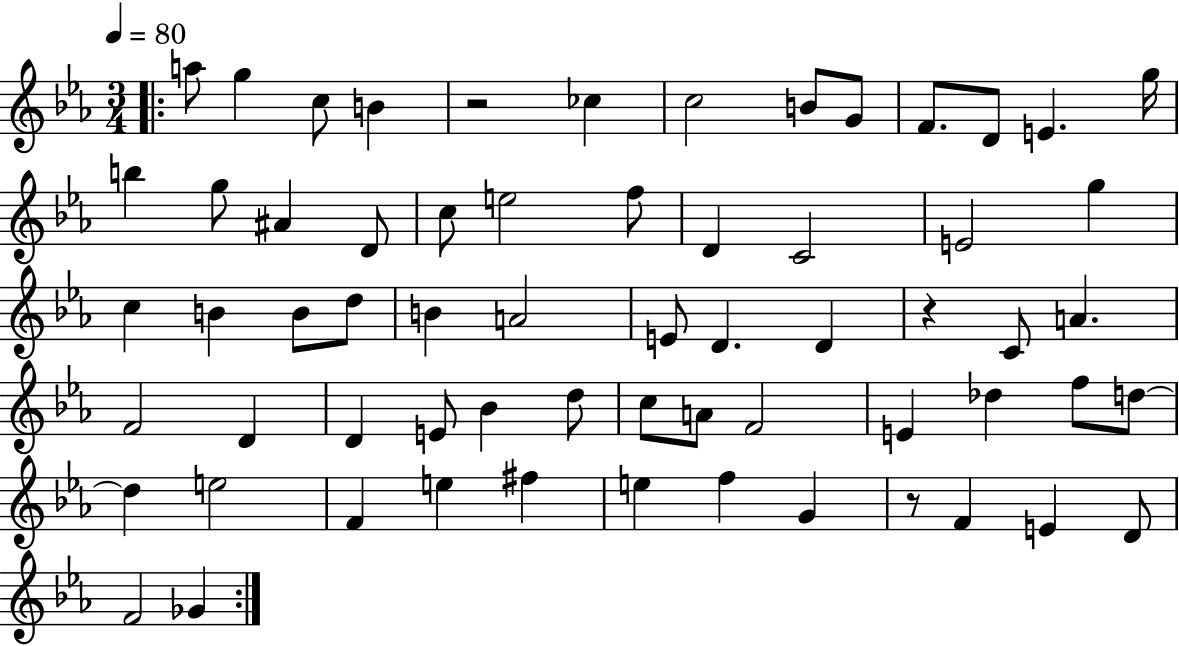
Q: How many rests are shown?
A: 3